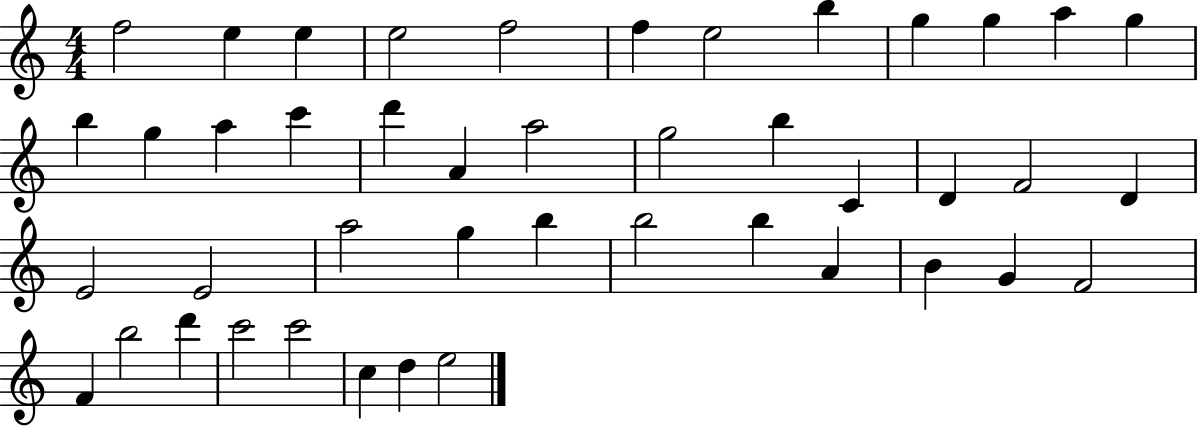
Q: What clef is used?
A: treble